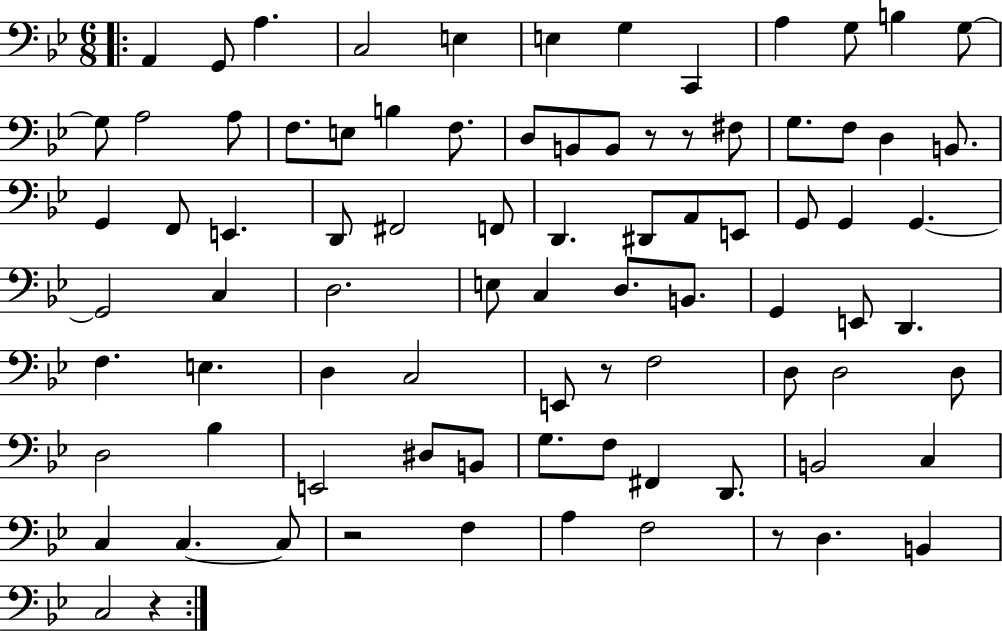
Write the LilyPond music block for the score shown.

{
  \clef bass
  \numericTimeSignature
  \time 6/8
  \key bes \major
  \repeat volta 2 { \bar ".|:" a,4 g,8 a4. | c2 e4 | e4 g4 c,4 | a4 g8 b4 g8~ | \break g8 a2 a8 | f8. e8 b4 f8. | d8 b,8 b,8 r8 r8 fis8 | g8. f8 d4 b,8. | \break g,4 f,8 e,4. | d,8 fis,2 f,8 | d,4. dis,8 a,8 e,8 | g,8 g,4 g,4.~ | \break g,2 c4 | d2. | e8 c4 d8. b,8. | g,4 e,8 d,4. | \break f4. e4. | d4 c2 | e,8 r8 f2 | d8 d2 d8 | \break d2 bes4 | e,2 dis8 b,8 | g8. f8 fis,4 d,8. | b,2 c4 | \break c4 c4.~ c8 | r2 f4 | a4 f2 | r8 d4. b,4 | \break c2 r4 | }
}